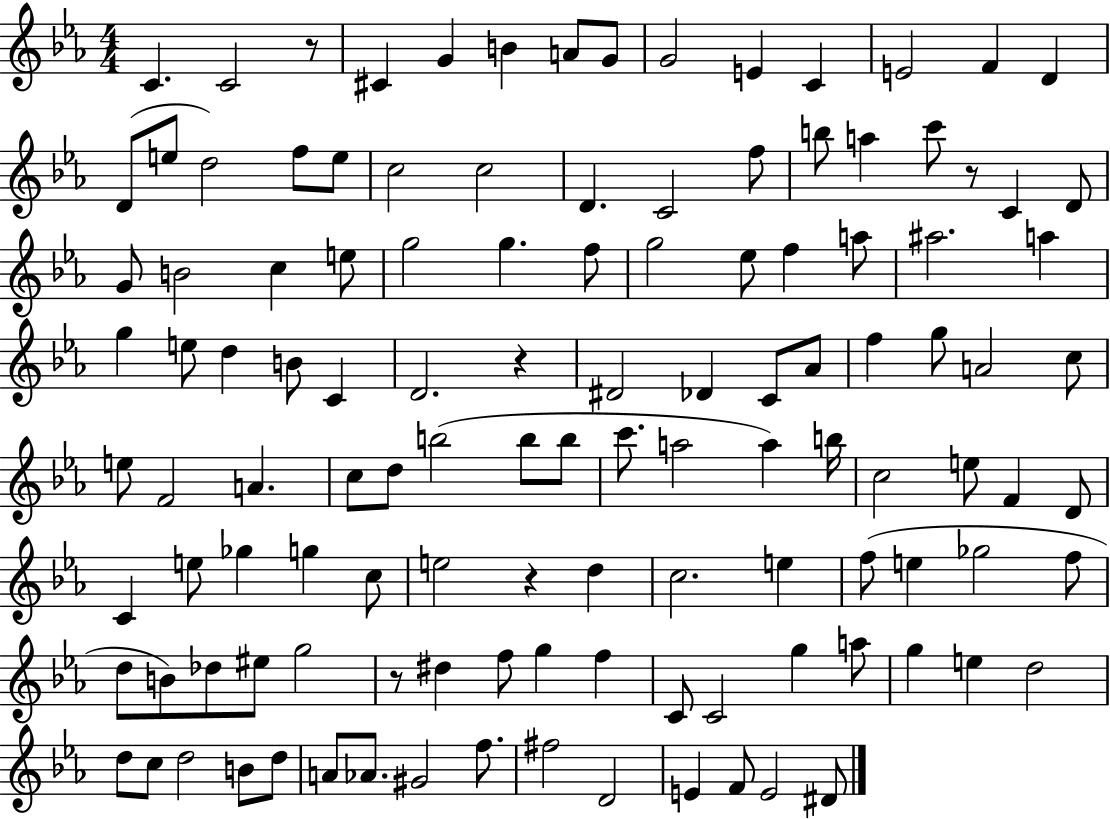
X:1
T:
M:4/4
L:1/8
K:Eb
C3 C4 z | ^C2 G2 =B2 =A G | G4 =E2 C2 | =E4 F2 D2 |
(D =e d4) f =e | c4 c4 | D3 C4 f | =b =a2 c' z C2 D |
G =B4 c2 =e | g4 g3 f | g4 e f2 =a | ^a6 =a2 |
g2 =e d2 =B C2 | D6 z2 | ^D4 _D2 C A | f2 g =A4 c |
=e F4 =A3 | c d (=b4 =b =b | c'3/2 =a4 =a2) =b/2 | c4 =e F2 D |
C2 =e _g2 =g2 c | =e4 z2 d2 | c6 =e2 | (f =e2 _g4 f |
d =B) _d ^e g4 | z ^d2 f g2 f2 | C C4 g2 =a | g2 =e2 d4 |
d c d4 =B d | =A _A3/2 ^G4 f3/2 | ^f4 D4 | =E2 F =E4 ^D |]